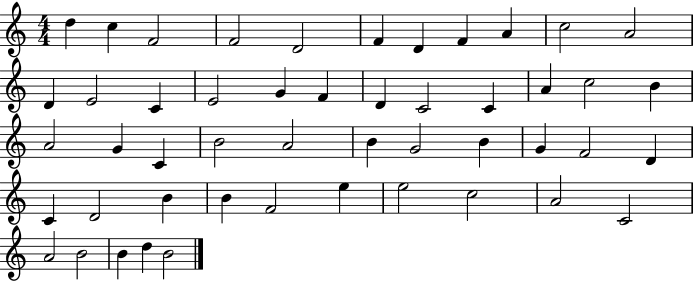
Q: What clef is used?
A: treble